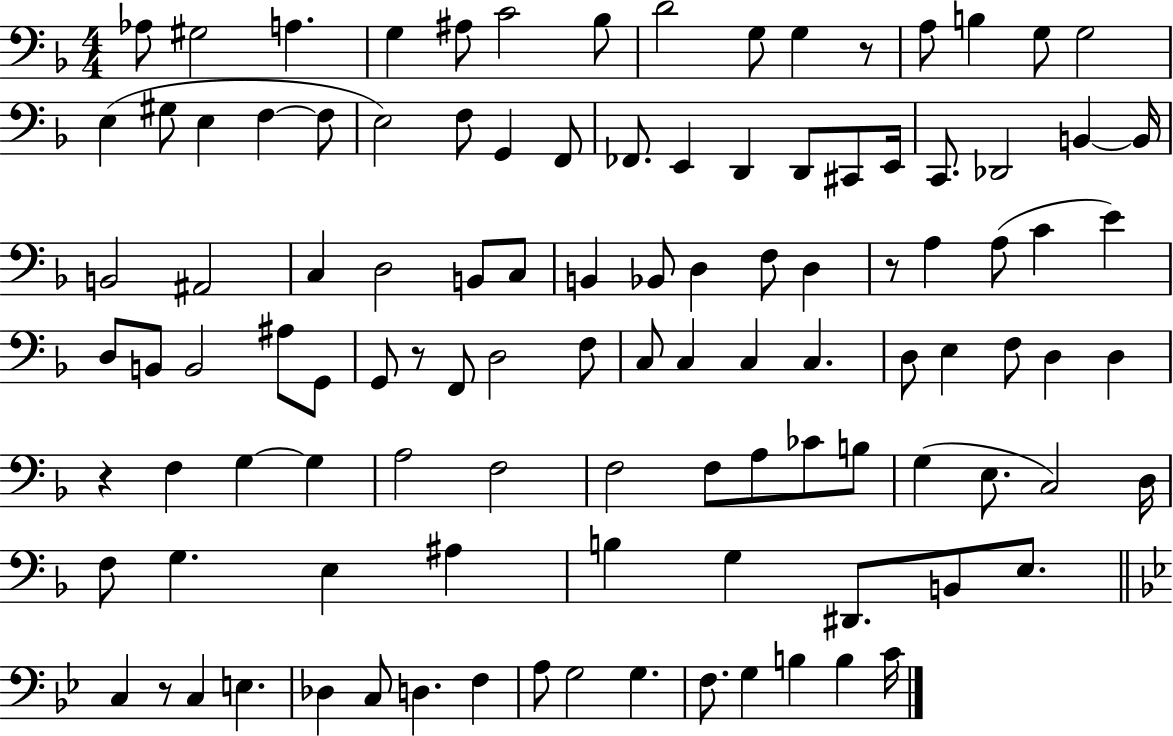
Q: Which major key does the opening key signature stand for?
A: F major